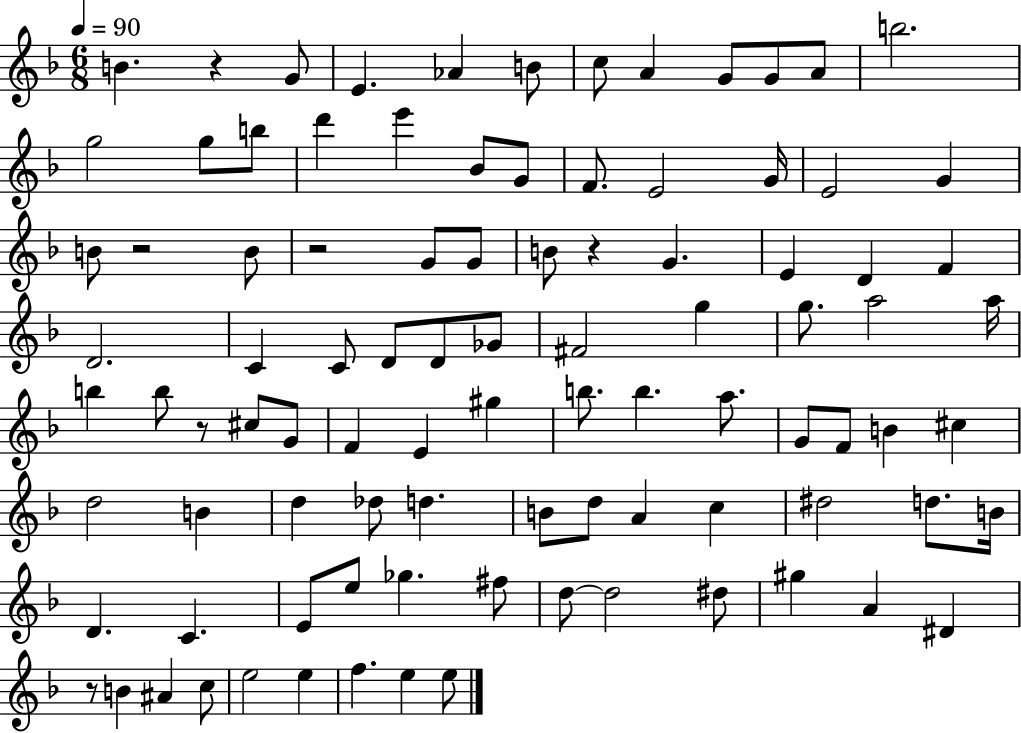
{
  \clef treble
  \numericTimeSignature
  \time 6/8
  \key f \major
  \tempo 4 = 90
  b'4. r4 g'8 | e'4. aes'4 b'8 | c''8 a'4 g'8 g'8 a'8 | b''2. | \break g''2 g''8 b''8 | d'''4 e'''4 bes'8 g'8 | f'8. e'2 g'16 | e'2 g'4 | \break b'8 r2 b'8 | r2 g'8 g'8 | b'8 r4 g'4. | e'4 d'4 f'4 | \break d'2. | c'4 c'8 d'8 d'8 ges'8 | fis'2 g''4 | g''8. a''2 a''16 | \break b''4 b''8 r8 cis''8 g'8 | f'4 e'4 gis''4 | b''8. b''4. a''8. | g'8 f'8 b'4 cis''4 | \break d''2 b'4 | d''4 des''8 d''4. | b'8 d''8 a'4 c''4 | dis''2 d''8. b'16 | \break d'4. c'4. | e'8 e''8 ges''4. fis''8 | d''8~ d''2 dis''8 | gis''4 a'4 dis'4 | \break r8 b'4 ais'4 c''8 | e''2 e''4 | f''4. e''4 e''8 | \bar "|."
}